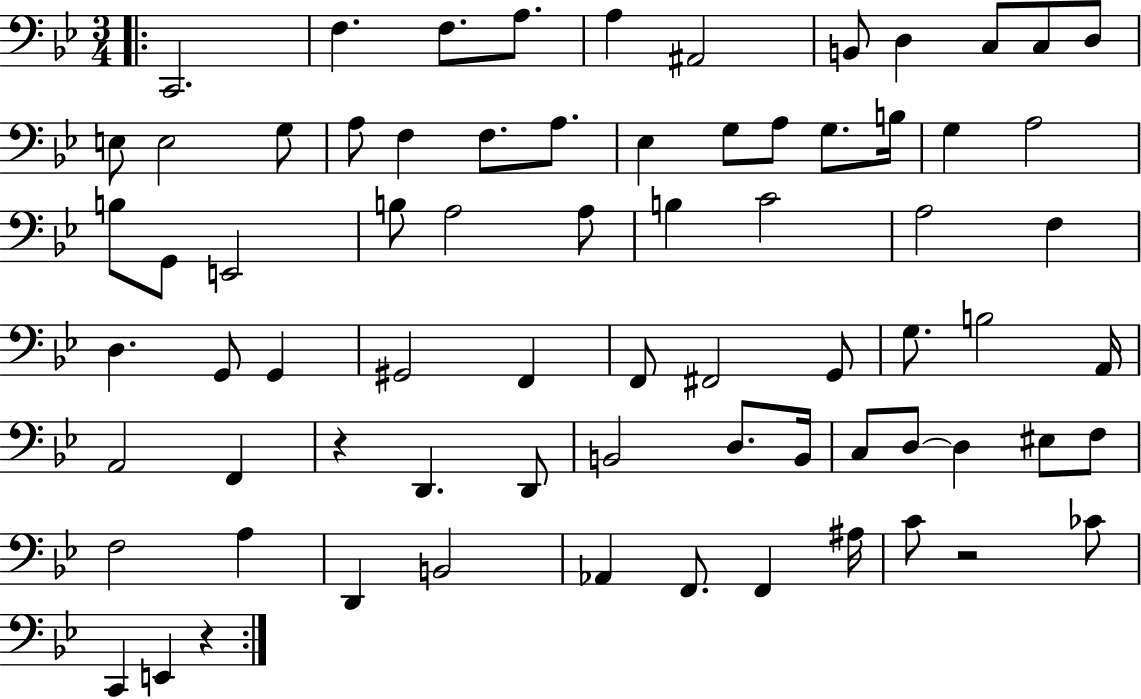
X:1
T:
M:3/4
L:1/8
K:Bb clef=bass
|: C,,6 | F,3 F,3/2 A,3/2 | A,2 ^A,,4 | =B,, D,2 C, C, D, |
=E, =E,4 G, | A, F,2 F,3/2 A,3/2 | E,2 G, A, G,3/2 =B,/2 | G,2 A,4 |
=B, G,, =E,,4 | =B, A,4 A, | =B,2 C4 | A,4 F,2 |
D,3 G,, G,,2 | ^G,,4 F,,2 | F,, ^F,,4 G,, | G,3/2 =B,4 A,,/2 |
A,,4 F,,2 | z2 D,,3 D,, | =B,,4 D,3/2 =B,,/2 | C, D,- D,2 ^E, F, |
F,4 A,2 | D,,2 =B,,4 | _A,,2 F,,3/2 F,,2 ^A,/2 | C z4 _C |
C,,2 =E,,2 z2 :|